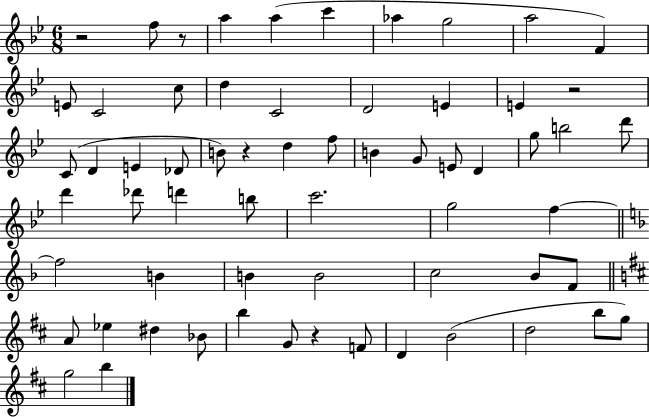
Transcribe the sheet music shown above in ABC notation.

X:1
T:
M:6/8
L:1/8
K:Bb
z4 f z | a2 (a2 c'2 | _a2 g4 | a4 F2) |
=E C4 c | d2 C4 | D4 =E2 | =E2 z4 |
(C D2 =E2 _D | =B) z2 d2 f | =B2 G =E D2 | g =b4 d' |
d'2 _d' =d'2 =b | c'6 | g4 f2- ||
K:Dm
f4 =B2 | =B2 =B4 | c4 B F ||
K:D
A _e2 ^d2 _B | b2 G z2 =F | D2 (B4 | d4 b g) |
g4 b2 |]